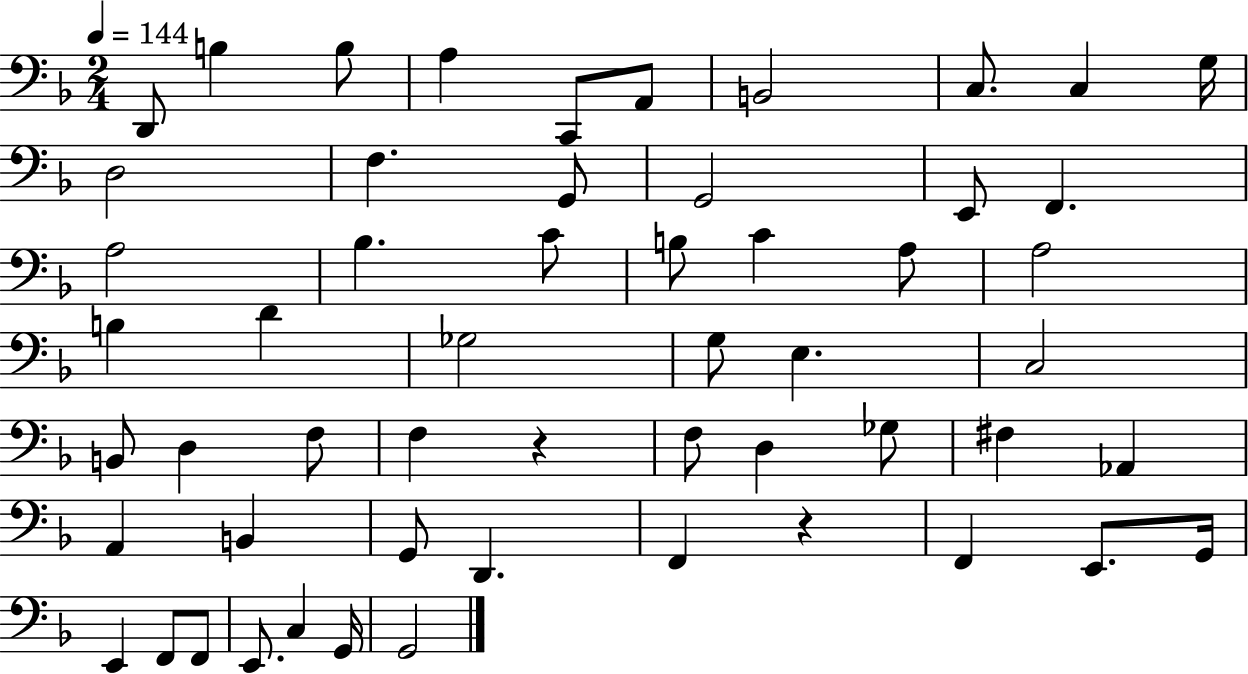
D2/e B3/q B3/e A3/q C2/e A2/e B2/h C3/e. C3/q G3/s D3/h F3/q. G2/e G2/h E2/e F2/q. A3/h Bb3/q. C4/e B3/e C4/q A3/e A3/h B3/q D4/q Gb3/h G3/e E3/q. C3/h B2/e D3/q F3/e F3/q R/q F3/e D3/q Gb3/e F#3/q Ab2/q A2/q B2/q G2/e D2/q. F2/q R/q F2/q E2/e. G2/s E2/q F2/e F2/e E2/e. C3/q G2/s G2/h